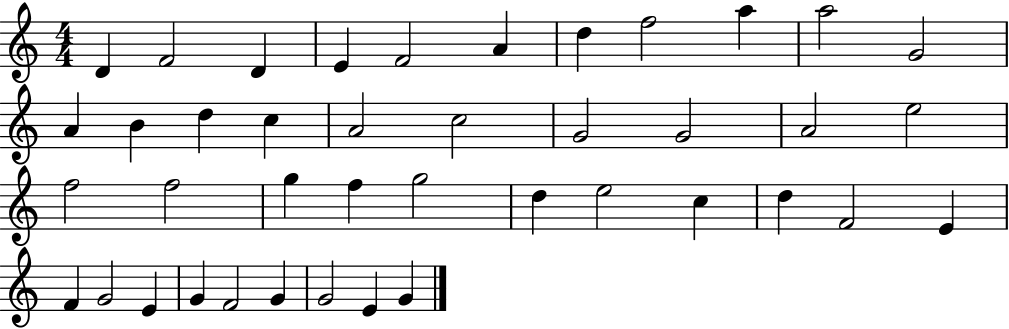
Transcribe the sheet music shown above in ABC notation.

X:1
T:
M:4/4
L:1/8
K:C
D2 F4 D2 | E2 F4 A2 | d2 f4 a2 | a4 G4 |
A2 B2 d2 c2 | A4 c4 | G4 G4 | A4 e4 |
f4 f4 | g2 f2 g4 | d2 e4 c2 | d2 F4 E2 |
F2 G4 E2 | G2 F4 G2 | G4 E2 G2 |]